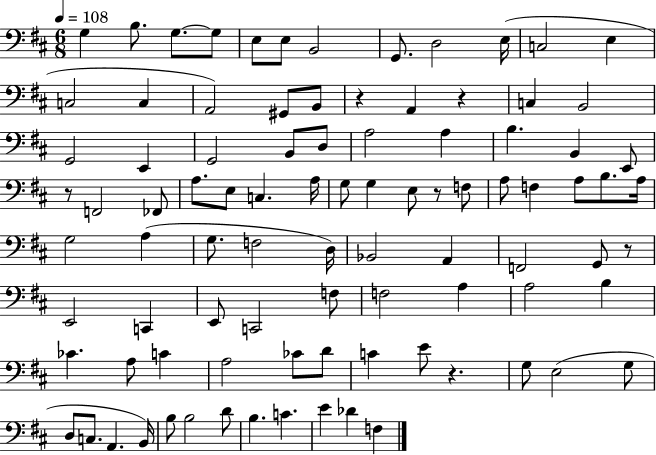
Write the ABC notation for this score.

X:1
T:
M:6/8
L:1/8
Q:1/4=108
K:D clef=bass
G,2 B,3/2 G,3/2- G, | E, E, B,,4 | G,,3/2 D,4 (E,/2 | =C,4 E,2 |
=C,4 =C,2 | A,,4) ^G,, B,, | z2 A,,2 z2 | =C,2 B,,4 |
G,,4 E,,2 | G,,4 B,, D, | A,4 A,2 | B,3 B,,2 E,, |
z =F,,4 _F,, | A,3/2 E, =C,3 A,/2 | G, G,2 E, z =F, | A, =F,2 A, B,3/2 A,/2 |
G,4 (A,2 | G,3/2 =F,4 D,/2) | _B,,4 A,,2 | =F,,4 G,, z |
E,,4 =C,,2 | E,, =C,,4 =F, | =F,4 A,2 | A,4 B,2 |
_C3 A, =C2 | A,4 _C D | =C2 E z3 | G, (E,4 G, |
D, =C,3/2 A,,3 B,,/2) | B, B,4 D | B,3 =C3 | E2 _D2 =F,2 |]